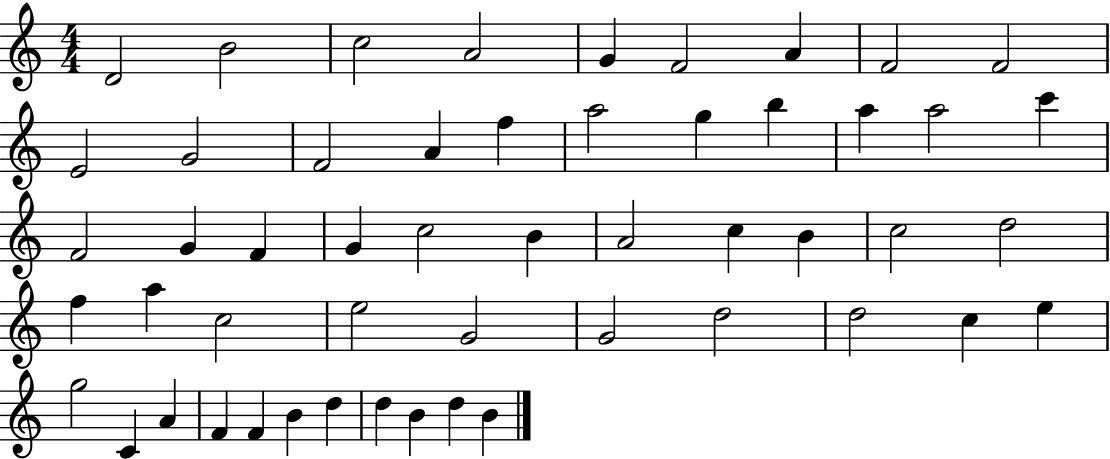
D4/h B4/h C5/h A4/h G4/q F4/h A4/q F4/h F4/h E4/h G4/h F4/h A4/q F5/q A5/h G5/q B5/q A5/q A5/h C6/q F4/h G4/q F4/q G4/q C5/h B4/q A4/h C5/q B4/q C5/h D5/h F5/q A5/q C5/h E5/h G4/h G4/h D5/h D5/h C5/q E5/q G5/h C4/q A4/q F4/q F4/q B4/q D5/q D5/q B4/q D5/q B4/q